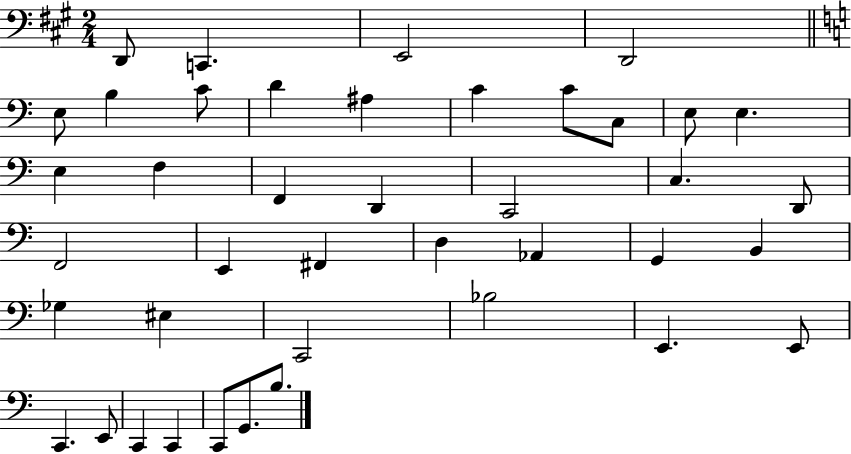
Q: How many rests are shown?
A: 0